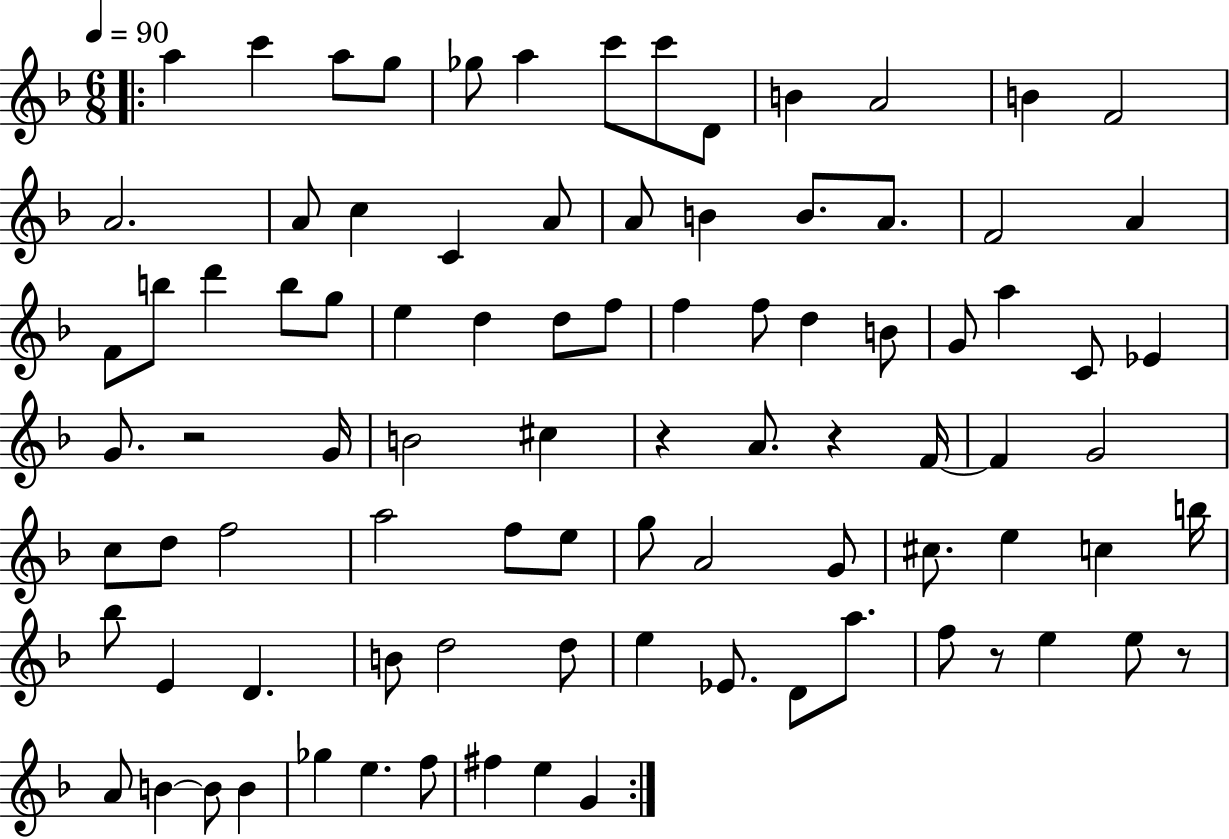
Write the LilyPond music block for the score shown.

{
  \clef treble
  \numericTimeSignature
  \time 6/8
  \key f \major
  \tempo 4 = 90
  \repeat volta 2 { \bar ".|:" a''4 c'''4 a''8 g''8 | ges''8 a''4 c'''8 c'''8 d'8 | b'4 a'2 | b'4 f'2 | \break a'2. | a'8 c''4 c'4 a'8 | a'8 b'4 b'8. a'8. | f'2 a'4 | \break f'8 b''8 d'''4 b''8 g''8 | e''4 d''4 d''8 f''8 | f''4 f''8 d''4 b'8 | g'8 a''4 c'8 ees'4 | \break g'8. r2 g'16 | b'2 cis''4 | r4 a'8. r4 f'16~ | f'4 g'2 | \break c''8 d''8 f''2 | a''2 f''8 e''8 | g''8 a'2 g'8 | cis''8. e''4 c''4 b''16 | \break bes''8 e'4 d'4. | b'8 d''2 d''8 | e''4 ees'8. d'8 a''8. | f''8 r8 e''4 e''8 r8 | \break a'8 b'4~ b'8 b'4 | ges''4 e''4. f''8 | fis''4 e''4 g'4 | }
}